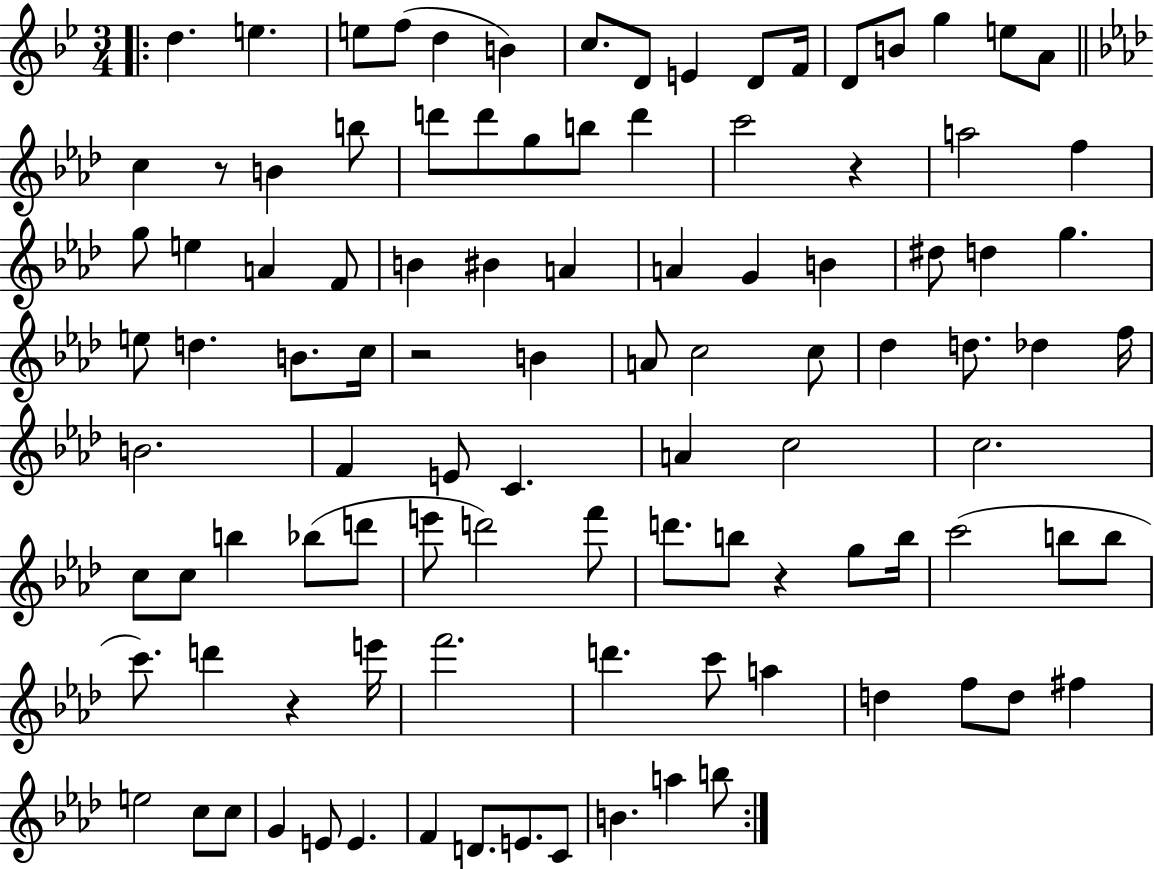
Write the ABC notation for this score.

X:1
T:
M:3/4
L:1/8
K:Bb
|: d3 =e3 | =e (f d2 =B2) | c3/2 D =E2 D F/2 | D =B g2 =e A ||
K:Fm
c2 z =B2 =b | =d' =d' g =b =d'2 | c'4 z2 | =a4 f2 |
g =e2 =A2 F | =B2 ^B2 =A2 | =A2 G2 =B2 | ^d =d2 g3 |
=e =d3 =B3/2 c/2 | z4 =B2 | =A c4 c | d2 =d3/2 _d2 f/2 |
=B6 | F2 =E C3 | =A2 c4 | c6 |
c c =b2 (_b =d' | =e' =d'4) f' | =d'3/2 =b z2 g =b/2 | (c'4 =b =b |
c'3/2) =d'2 z2 =e'/2 | f'6 | =d'3 c' =a2 | =d2 f =d ^f2 |
=e4 c c | G2 =E =E3 | F2 =D3/2 =E3/2 C | =B3 =a2 =b :|